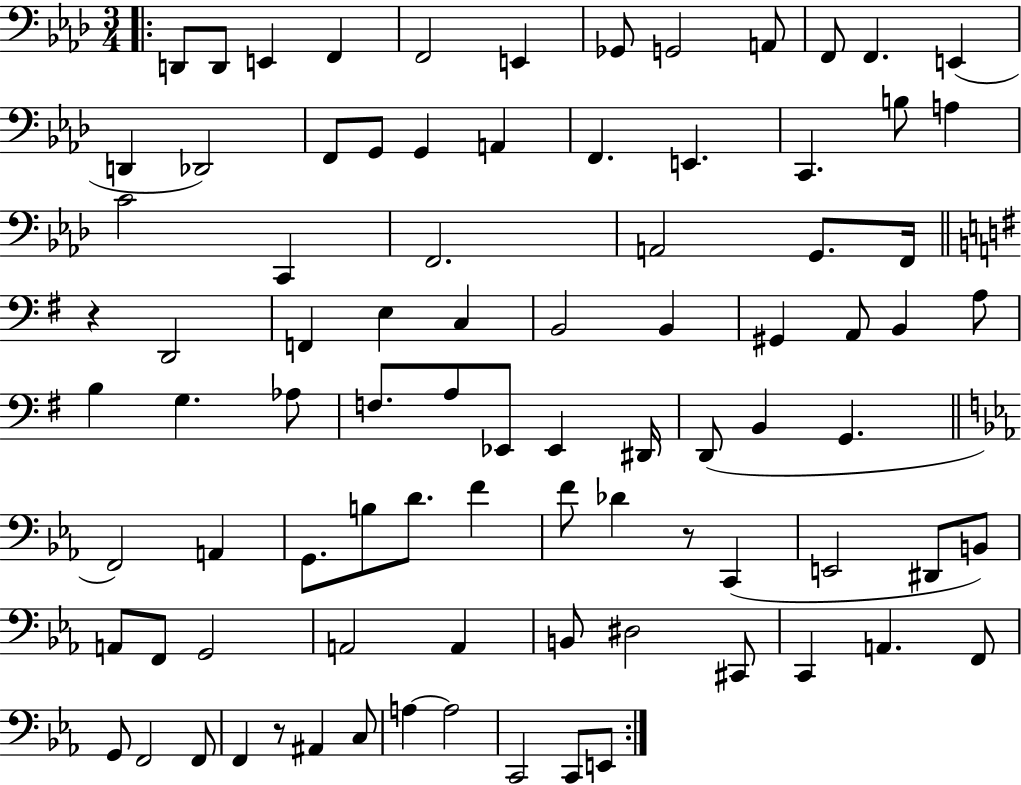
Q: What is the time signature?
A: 3/4